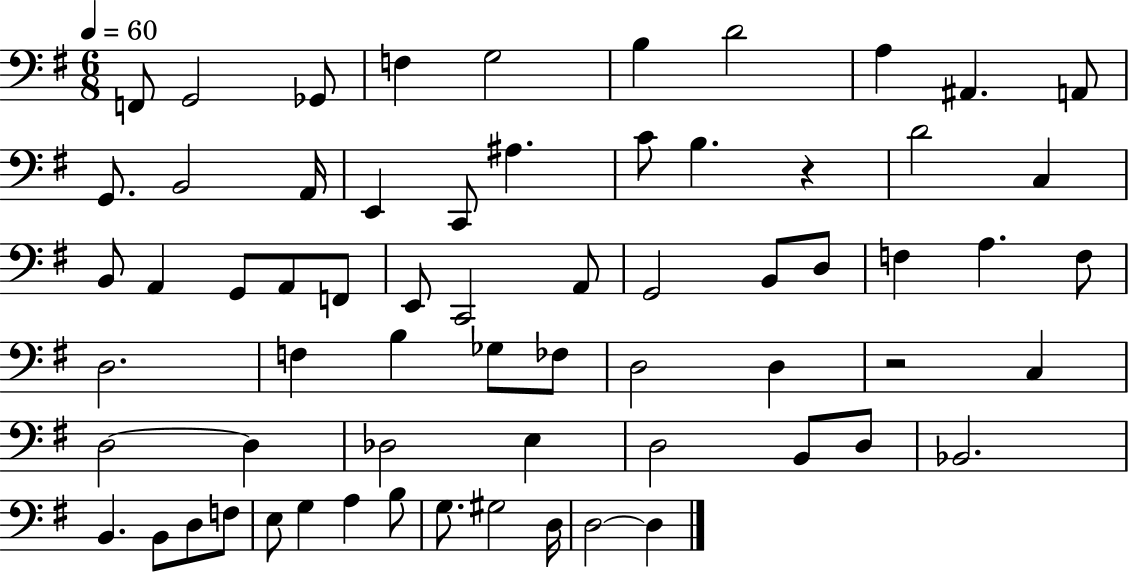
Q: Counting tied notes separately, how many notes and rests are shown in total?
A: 65